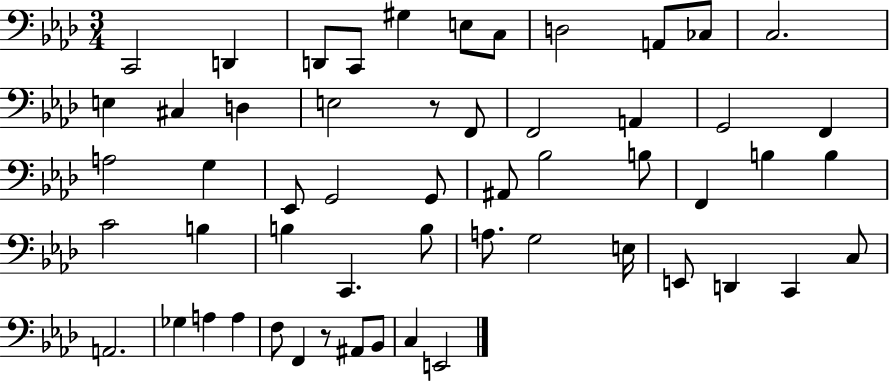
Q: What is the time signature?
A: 3/4